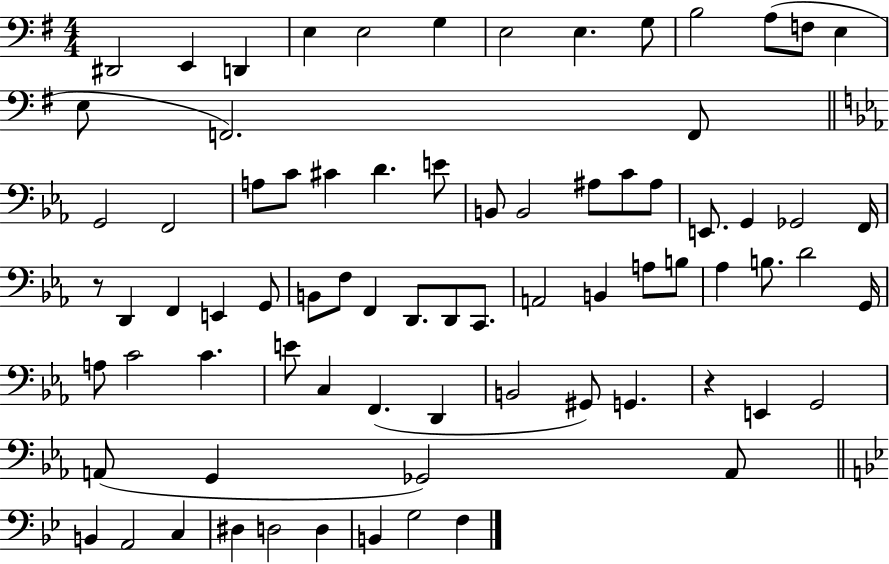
D#2/h E2/q D2/q E3/q E3/h G3/q E3/h E3/q. G3/e B3/h A3/e F3/e E3/q E3/e F2/h. F2/e G2/h F2/h A3/e C4/e C#4/q D4/q. E4/e B2/e B2/h A#3/e C4/e A#3/e E2/e. G2/q Gb2/h F2/s R/e D2/q F2/q E2/q G2/e B2/e F3/e F2/q D2/e. D2/e C2/e. A2/h B2/q A3/e B3/e Ab3/q B3/e. D4/h G2/s A3/e C4/h C4/q. E4/e C3/q F2/q. D2/q B2/h G#2/e G2/q. R/q E2/q G2/h A2/e G2/q Gb2/h A2/e B2/q A2/h C3/q D#3/q D3/h D3/q B2/q G3/h F3/q